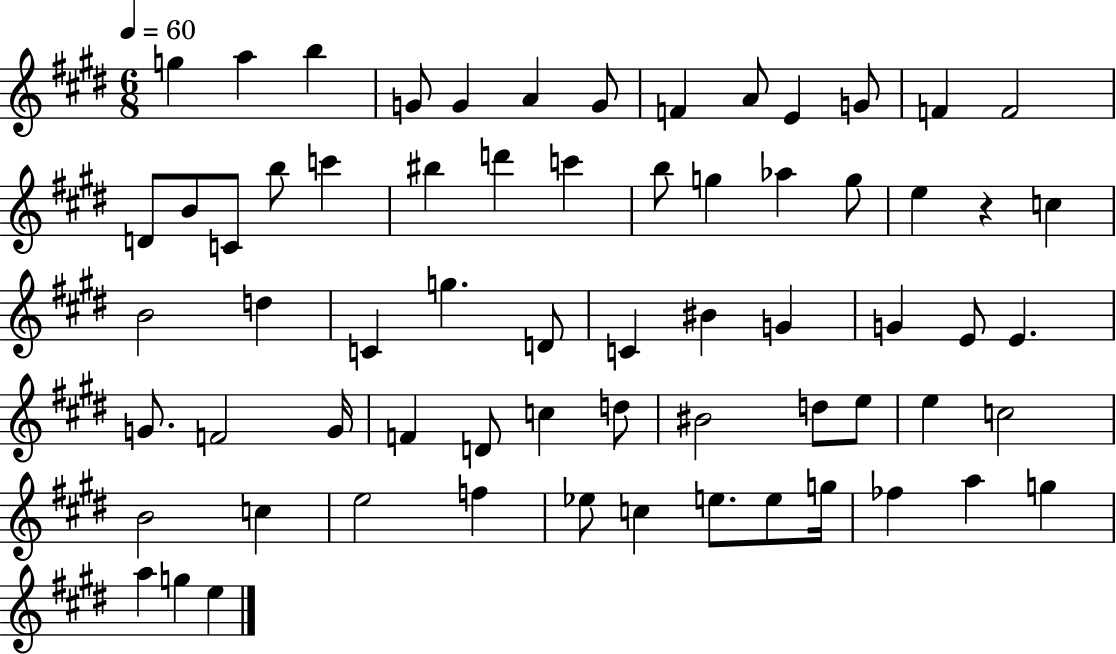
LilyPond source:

{
  \clef treble
  \numericTimeSignature
  \time 6/8
  \key e \major
  \tempo 4 = 60
  g''4 a''4 b''4 | g'8 g'4 a'4 g'8 | f'4 a'8 e'4 g'8 | f'4 f'2 | \break d'8 b'8 c'8 b''8 c'''4 | bis''4 d'''4 c'''4 | b''8 g''4 aes''4 g''8 | e''4 r4 c''4 | \break b'2 d''4 | c'4 g''4. d'8 | c'4 bis'4 g'4 | g'4 e'8 e'4. | \break g'8. f'2 g'16 | f'4 d'8 c''4 d''8 | bis'2 d''8 e''8 | e''4 c''2 | \break b'2 c''4 | e''2 f''4 | ees''8 c''4 e''8. e''8 g''16 | fes''4 a''4 g''4 | \break a''4 g''4 e''4 | \bar "|."
}